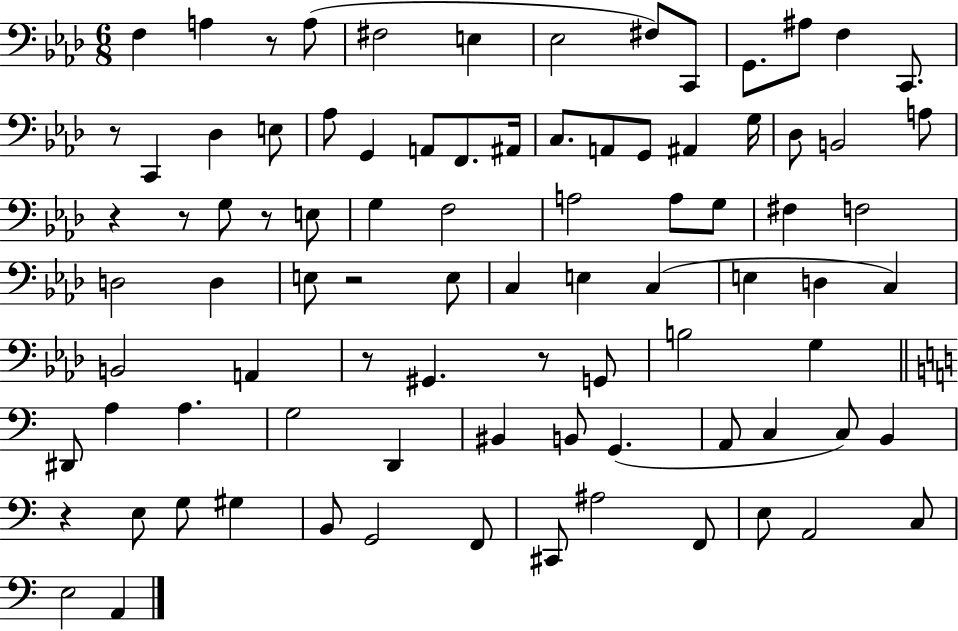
{
  \clef bass
  \numericTimeSignature
  \time 6/8
  \key aes \major
  f4 a4 r8 a8( | fis2 e4 | ees2 fis8) c,8 | g,8. ais8 f4 c,8. | \break r8 c,4 des4 e8 | aes8 g,4 a,8 f,8. ais,16 | c8. a,8 g,8 ais,4 g16 | des8 b,2 a8 | \break r4 r8 g8 r8 e8 | g4 f2 | a2 a8 g8 | fis4 f2 | \break d2 d4 | e8 r2 e8 | c4 e4 c4( | e4 d4 c4) | \break b,2 a,4 | r8 gis,4. r8 g,8 | b2 g4 | \bar "||" \break \key c \major dis,8 a4 a4. | g2 d,4 | bis,4 b,8 g,4.( | a,8 c4 c8) b,4 | \break r4 e8 g8 gis4 | b,8 g,2 f,8 | cis,8 ais2 f,8 | e8 a,2 c8 | \break e2 a,4 | \bar "|."
}